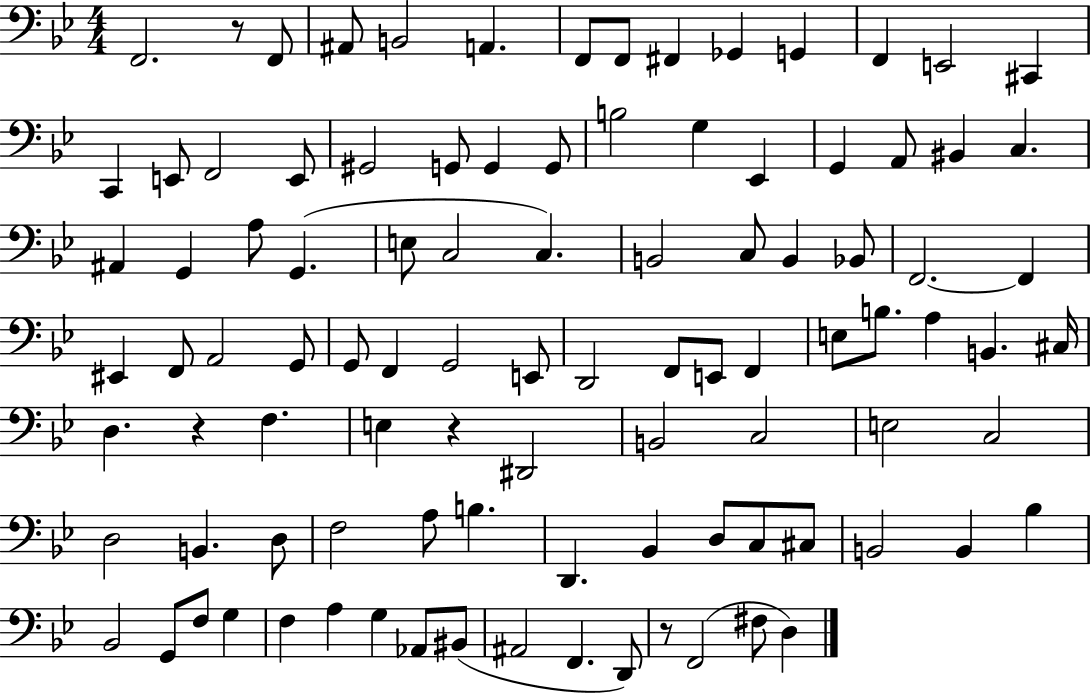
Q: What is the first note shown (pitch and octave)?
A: F2